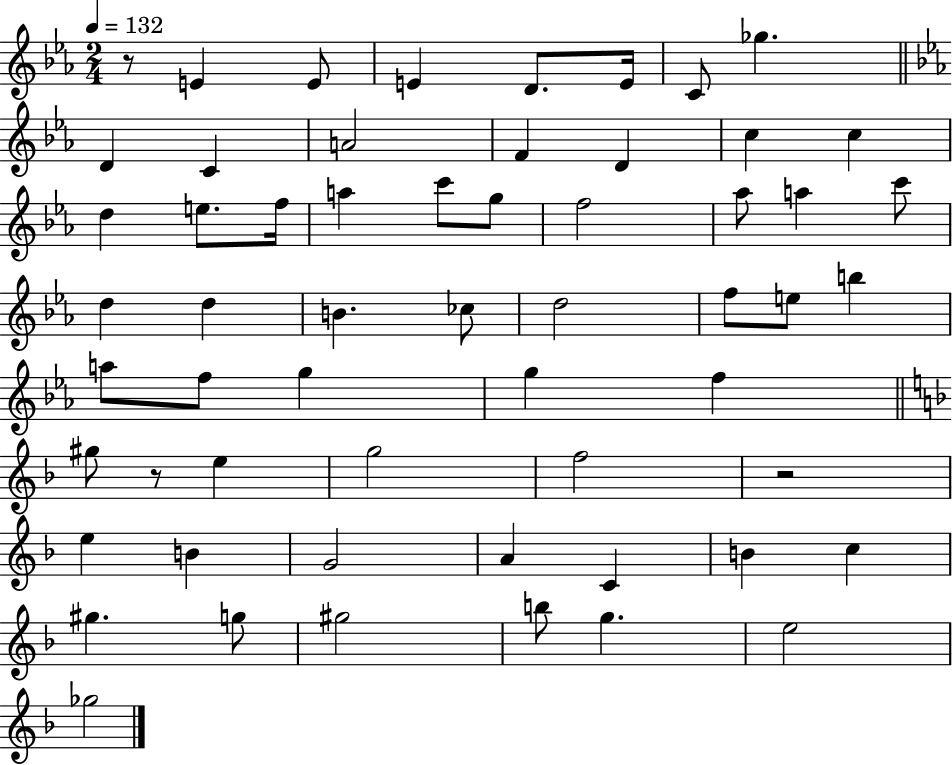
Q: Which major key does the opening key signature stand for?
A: Eb major